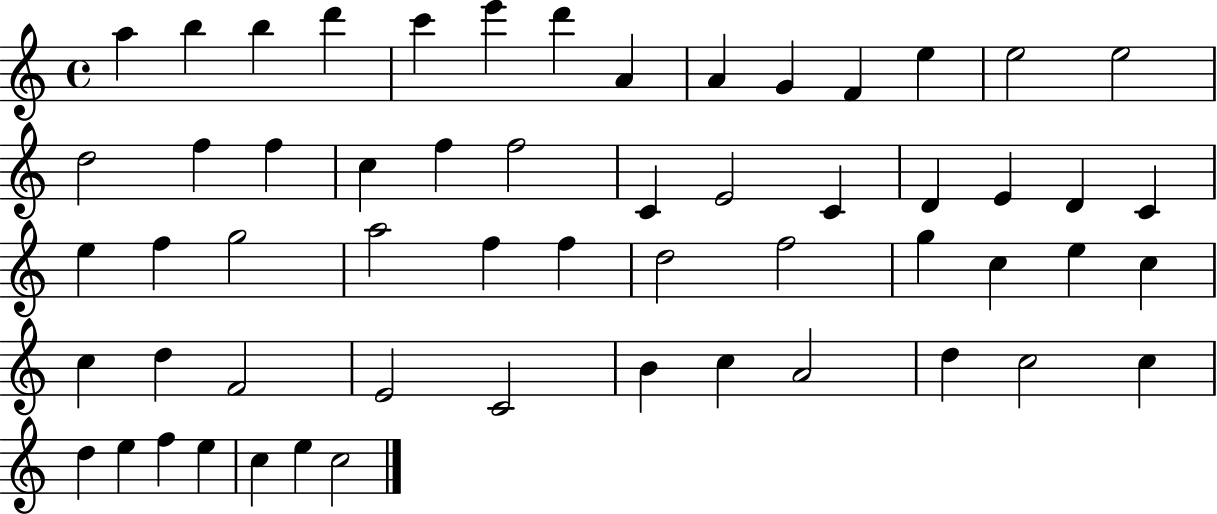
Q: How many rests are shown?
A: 0